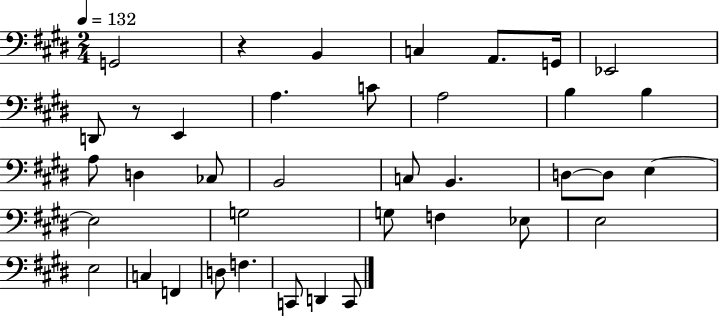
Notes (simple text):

G2/h R/q B2/q C3/q A2/e. G2/s Eb2/h D2/e R/e E2/q A3/q. C4/e A3/h B3/q B3/q A3/e D3/q Cb3/e B2/h C3/e B2/q. D3/e D3/e E3/q E3/h G3/h G3/e F3/q Eb3/e E3/h E3/h C3/q F2/q D3/e F3/q. C2/e D2/q C2/e